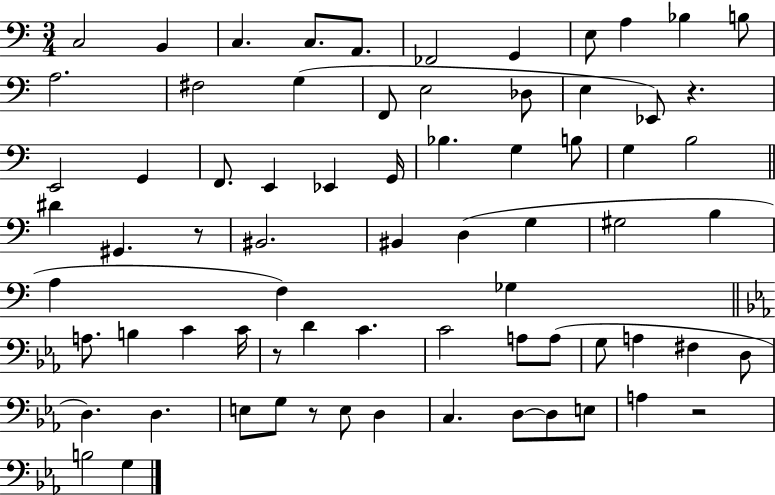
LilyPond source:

{
  \clef bass
  \numericTimeSignature
  \time 3/4
  \key c \major
  c2 b,4 | c4. c8. a,8. | fes,2 g,4 | e8 a4 bes4 b8 | \break a2. | fis2 g4( | f,8 e2 des8 | e4 ees,8) r4. | \break e,2 g,4 | f,8. e,4 ees,4 g,16 | bes4. g4 b8 | g4 b2 | \break \bar "||" \break \key c \major dis'4 gis,4. r8 | bis,2. | bis,4 d4( g4 | gis2 b4 | \break a4 f4) ges4 | \bar "||" \break \key ees \major a8. b4 c'4 c'16 | r8 d'4 c'4. | c'2 a8 a8( | g8 a4 fis4 d8 | \break d4.) d4. | e8 g8 r8 e8 d4 | c4. d8~ d8 e8 | a4 r2 | \break b2 g4 | \bar "|."
}